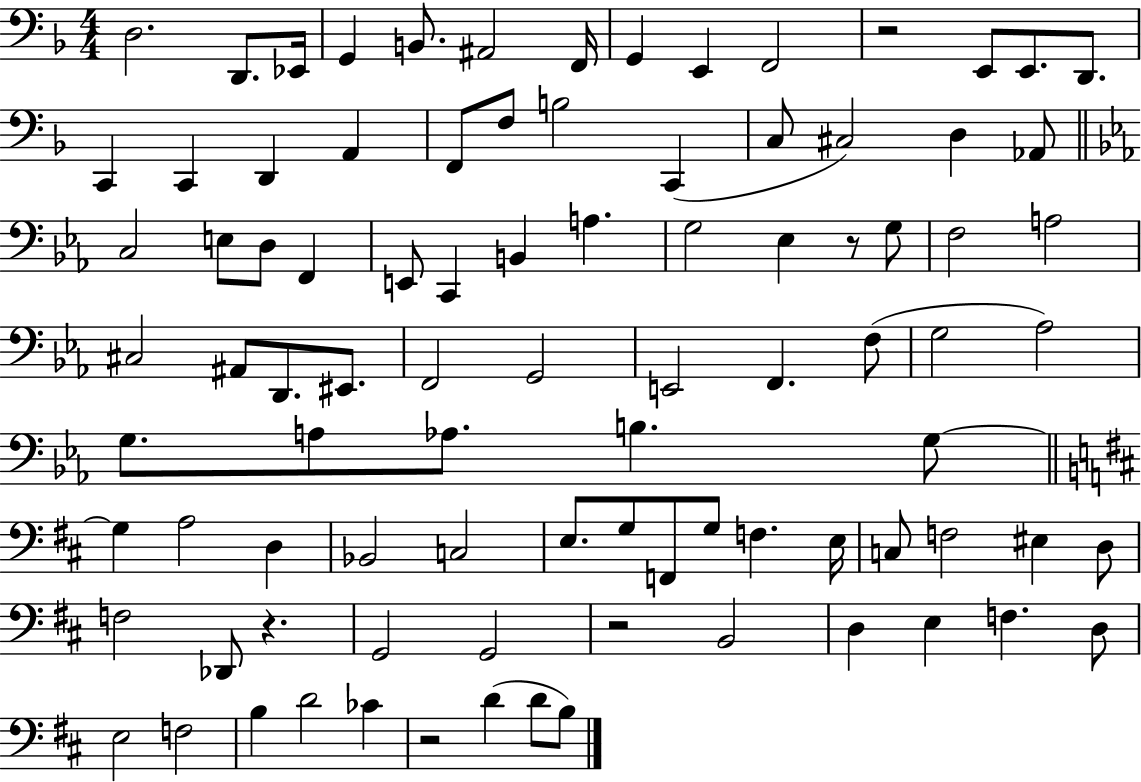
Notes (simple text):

D3/h. D2/e. Eb2/s G2/q B2/e. A#2/h F2/s G2/q E2/q F2/h R/h E2/e E2/e. D2/e. C2/q C2/q D2/q A2/q F2/e F3/e B3/h C2/q C3/e C#3/h D3/q Ab2/e C3/h E3/e D3/e F2/q E2/e C2/q B2/q A3/q. G3/h Eb3/q R/e G3/e F3/h A3/h C#3/h A#2/e D2/e. E#2/e. F2/h G2/h E2/h F2/q. F3/e G3/h Ab3/h G3/e. A3/e Ab3/e. B3/q. G3/e G3/q A3/h D3/q Bb2/h C3/h E3/e. G3/e F2/e G3/e F3/q. E3/s C3/e F3/h E#3/q D3/e F3/h Db2/e R/q. G2/h G2/h R/h B2/h D3/q E3/q F3/q. D3/e E3/h F3/h B3/q D4/h Cb4/q R/h D4/q D4/e B3/e